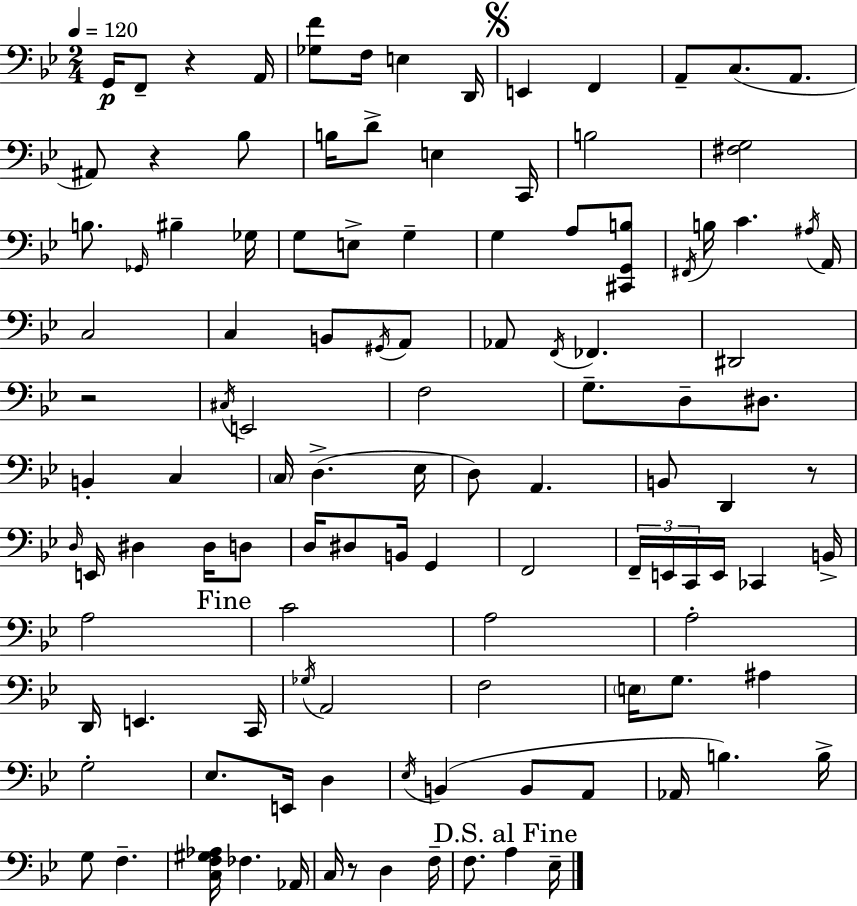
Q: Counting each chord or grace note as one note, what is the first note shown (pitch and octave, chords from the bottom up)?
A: G2